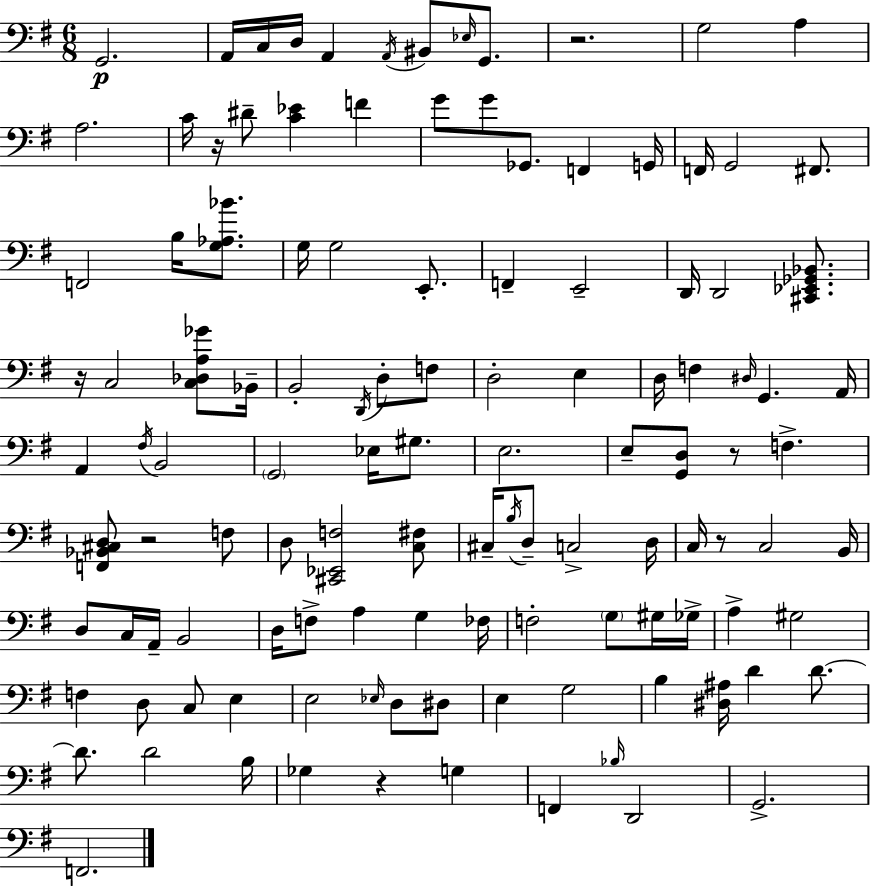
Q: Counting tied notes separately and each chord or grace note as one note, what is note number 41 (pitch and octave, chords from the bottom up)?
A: D3